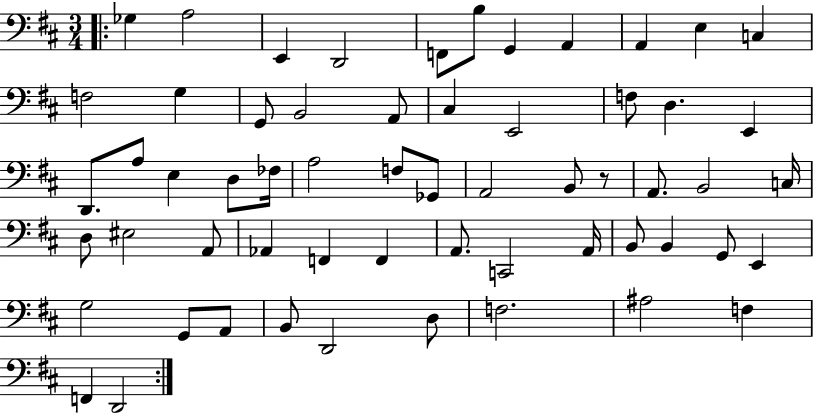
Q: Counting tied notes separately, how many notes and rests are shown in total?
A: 59